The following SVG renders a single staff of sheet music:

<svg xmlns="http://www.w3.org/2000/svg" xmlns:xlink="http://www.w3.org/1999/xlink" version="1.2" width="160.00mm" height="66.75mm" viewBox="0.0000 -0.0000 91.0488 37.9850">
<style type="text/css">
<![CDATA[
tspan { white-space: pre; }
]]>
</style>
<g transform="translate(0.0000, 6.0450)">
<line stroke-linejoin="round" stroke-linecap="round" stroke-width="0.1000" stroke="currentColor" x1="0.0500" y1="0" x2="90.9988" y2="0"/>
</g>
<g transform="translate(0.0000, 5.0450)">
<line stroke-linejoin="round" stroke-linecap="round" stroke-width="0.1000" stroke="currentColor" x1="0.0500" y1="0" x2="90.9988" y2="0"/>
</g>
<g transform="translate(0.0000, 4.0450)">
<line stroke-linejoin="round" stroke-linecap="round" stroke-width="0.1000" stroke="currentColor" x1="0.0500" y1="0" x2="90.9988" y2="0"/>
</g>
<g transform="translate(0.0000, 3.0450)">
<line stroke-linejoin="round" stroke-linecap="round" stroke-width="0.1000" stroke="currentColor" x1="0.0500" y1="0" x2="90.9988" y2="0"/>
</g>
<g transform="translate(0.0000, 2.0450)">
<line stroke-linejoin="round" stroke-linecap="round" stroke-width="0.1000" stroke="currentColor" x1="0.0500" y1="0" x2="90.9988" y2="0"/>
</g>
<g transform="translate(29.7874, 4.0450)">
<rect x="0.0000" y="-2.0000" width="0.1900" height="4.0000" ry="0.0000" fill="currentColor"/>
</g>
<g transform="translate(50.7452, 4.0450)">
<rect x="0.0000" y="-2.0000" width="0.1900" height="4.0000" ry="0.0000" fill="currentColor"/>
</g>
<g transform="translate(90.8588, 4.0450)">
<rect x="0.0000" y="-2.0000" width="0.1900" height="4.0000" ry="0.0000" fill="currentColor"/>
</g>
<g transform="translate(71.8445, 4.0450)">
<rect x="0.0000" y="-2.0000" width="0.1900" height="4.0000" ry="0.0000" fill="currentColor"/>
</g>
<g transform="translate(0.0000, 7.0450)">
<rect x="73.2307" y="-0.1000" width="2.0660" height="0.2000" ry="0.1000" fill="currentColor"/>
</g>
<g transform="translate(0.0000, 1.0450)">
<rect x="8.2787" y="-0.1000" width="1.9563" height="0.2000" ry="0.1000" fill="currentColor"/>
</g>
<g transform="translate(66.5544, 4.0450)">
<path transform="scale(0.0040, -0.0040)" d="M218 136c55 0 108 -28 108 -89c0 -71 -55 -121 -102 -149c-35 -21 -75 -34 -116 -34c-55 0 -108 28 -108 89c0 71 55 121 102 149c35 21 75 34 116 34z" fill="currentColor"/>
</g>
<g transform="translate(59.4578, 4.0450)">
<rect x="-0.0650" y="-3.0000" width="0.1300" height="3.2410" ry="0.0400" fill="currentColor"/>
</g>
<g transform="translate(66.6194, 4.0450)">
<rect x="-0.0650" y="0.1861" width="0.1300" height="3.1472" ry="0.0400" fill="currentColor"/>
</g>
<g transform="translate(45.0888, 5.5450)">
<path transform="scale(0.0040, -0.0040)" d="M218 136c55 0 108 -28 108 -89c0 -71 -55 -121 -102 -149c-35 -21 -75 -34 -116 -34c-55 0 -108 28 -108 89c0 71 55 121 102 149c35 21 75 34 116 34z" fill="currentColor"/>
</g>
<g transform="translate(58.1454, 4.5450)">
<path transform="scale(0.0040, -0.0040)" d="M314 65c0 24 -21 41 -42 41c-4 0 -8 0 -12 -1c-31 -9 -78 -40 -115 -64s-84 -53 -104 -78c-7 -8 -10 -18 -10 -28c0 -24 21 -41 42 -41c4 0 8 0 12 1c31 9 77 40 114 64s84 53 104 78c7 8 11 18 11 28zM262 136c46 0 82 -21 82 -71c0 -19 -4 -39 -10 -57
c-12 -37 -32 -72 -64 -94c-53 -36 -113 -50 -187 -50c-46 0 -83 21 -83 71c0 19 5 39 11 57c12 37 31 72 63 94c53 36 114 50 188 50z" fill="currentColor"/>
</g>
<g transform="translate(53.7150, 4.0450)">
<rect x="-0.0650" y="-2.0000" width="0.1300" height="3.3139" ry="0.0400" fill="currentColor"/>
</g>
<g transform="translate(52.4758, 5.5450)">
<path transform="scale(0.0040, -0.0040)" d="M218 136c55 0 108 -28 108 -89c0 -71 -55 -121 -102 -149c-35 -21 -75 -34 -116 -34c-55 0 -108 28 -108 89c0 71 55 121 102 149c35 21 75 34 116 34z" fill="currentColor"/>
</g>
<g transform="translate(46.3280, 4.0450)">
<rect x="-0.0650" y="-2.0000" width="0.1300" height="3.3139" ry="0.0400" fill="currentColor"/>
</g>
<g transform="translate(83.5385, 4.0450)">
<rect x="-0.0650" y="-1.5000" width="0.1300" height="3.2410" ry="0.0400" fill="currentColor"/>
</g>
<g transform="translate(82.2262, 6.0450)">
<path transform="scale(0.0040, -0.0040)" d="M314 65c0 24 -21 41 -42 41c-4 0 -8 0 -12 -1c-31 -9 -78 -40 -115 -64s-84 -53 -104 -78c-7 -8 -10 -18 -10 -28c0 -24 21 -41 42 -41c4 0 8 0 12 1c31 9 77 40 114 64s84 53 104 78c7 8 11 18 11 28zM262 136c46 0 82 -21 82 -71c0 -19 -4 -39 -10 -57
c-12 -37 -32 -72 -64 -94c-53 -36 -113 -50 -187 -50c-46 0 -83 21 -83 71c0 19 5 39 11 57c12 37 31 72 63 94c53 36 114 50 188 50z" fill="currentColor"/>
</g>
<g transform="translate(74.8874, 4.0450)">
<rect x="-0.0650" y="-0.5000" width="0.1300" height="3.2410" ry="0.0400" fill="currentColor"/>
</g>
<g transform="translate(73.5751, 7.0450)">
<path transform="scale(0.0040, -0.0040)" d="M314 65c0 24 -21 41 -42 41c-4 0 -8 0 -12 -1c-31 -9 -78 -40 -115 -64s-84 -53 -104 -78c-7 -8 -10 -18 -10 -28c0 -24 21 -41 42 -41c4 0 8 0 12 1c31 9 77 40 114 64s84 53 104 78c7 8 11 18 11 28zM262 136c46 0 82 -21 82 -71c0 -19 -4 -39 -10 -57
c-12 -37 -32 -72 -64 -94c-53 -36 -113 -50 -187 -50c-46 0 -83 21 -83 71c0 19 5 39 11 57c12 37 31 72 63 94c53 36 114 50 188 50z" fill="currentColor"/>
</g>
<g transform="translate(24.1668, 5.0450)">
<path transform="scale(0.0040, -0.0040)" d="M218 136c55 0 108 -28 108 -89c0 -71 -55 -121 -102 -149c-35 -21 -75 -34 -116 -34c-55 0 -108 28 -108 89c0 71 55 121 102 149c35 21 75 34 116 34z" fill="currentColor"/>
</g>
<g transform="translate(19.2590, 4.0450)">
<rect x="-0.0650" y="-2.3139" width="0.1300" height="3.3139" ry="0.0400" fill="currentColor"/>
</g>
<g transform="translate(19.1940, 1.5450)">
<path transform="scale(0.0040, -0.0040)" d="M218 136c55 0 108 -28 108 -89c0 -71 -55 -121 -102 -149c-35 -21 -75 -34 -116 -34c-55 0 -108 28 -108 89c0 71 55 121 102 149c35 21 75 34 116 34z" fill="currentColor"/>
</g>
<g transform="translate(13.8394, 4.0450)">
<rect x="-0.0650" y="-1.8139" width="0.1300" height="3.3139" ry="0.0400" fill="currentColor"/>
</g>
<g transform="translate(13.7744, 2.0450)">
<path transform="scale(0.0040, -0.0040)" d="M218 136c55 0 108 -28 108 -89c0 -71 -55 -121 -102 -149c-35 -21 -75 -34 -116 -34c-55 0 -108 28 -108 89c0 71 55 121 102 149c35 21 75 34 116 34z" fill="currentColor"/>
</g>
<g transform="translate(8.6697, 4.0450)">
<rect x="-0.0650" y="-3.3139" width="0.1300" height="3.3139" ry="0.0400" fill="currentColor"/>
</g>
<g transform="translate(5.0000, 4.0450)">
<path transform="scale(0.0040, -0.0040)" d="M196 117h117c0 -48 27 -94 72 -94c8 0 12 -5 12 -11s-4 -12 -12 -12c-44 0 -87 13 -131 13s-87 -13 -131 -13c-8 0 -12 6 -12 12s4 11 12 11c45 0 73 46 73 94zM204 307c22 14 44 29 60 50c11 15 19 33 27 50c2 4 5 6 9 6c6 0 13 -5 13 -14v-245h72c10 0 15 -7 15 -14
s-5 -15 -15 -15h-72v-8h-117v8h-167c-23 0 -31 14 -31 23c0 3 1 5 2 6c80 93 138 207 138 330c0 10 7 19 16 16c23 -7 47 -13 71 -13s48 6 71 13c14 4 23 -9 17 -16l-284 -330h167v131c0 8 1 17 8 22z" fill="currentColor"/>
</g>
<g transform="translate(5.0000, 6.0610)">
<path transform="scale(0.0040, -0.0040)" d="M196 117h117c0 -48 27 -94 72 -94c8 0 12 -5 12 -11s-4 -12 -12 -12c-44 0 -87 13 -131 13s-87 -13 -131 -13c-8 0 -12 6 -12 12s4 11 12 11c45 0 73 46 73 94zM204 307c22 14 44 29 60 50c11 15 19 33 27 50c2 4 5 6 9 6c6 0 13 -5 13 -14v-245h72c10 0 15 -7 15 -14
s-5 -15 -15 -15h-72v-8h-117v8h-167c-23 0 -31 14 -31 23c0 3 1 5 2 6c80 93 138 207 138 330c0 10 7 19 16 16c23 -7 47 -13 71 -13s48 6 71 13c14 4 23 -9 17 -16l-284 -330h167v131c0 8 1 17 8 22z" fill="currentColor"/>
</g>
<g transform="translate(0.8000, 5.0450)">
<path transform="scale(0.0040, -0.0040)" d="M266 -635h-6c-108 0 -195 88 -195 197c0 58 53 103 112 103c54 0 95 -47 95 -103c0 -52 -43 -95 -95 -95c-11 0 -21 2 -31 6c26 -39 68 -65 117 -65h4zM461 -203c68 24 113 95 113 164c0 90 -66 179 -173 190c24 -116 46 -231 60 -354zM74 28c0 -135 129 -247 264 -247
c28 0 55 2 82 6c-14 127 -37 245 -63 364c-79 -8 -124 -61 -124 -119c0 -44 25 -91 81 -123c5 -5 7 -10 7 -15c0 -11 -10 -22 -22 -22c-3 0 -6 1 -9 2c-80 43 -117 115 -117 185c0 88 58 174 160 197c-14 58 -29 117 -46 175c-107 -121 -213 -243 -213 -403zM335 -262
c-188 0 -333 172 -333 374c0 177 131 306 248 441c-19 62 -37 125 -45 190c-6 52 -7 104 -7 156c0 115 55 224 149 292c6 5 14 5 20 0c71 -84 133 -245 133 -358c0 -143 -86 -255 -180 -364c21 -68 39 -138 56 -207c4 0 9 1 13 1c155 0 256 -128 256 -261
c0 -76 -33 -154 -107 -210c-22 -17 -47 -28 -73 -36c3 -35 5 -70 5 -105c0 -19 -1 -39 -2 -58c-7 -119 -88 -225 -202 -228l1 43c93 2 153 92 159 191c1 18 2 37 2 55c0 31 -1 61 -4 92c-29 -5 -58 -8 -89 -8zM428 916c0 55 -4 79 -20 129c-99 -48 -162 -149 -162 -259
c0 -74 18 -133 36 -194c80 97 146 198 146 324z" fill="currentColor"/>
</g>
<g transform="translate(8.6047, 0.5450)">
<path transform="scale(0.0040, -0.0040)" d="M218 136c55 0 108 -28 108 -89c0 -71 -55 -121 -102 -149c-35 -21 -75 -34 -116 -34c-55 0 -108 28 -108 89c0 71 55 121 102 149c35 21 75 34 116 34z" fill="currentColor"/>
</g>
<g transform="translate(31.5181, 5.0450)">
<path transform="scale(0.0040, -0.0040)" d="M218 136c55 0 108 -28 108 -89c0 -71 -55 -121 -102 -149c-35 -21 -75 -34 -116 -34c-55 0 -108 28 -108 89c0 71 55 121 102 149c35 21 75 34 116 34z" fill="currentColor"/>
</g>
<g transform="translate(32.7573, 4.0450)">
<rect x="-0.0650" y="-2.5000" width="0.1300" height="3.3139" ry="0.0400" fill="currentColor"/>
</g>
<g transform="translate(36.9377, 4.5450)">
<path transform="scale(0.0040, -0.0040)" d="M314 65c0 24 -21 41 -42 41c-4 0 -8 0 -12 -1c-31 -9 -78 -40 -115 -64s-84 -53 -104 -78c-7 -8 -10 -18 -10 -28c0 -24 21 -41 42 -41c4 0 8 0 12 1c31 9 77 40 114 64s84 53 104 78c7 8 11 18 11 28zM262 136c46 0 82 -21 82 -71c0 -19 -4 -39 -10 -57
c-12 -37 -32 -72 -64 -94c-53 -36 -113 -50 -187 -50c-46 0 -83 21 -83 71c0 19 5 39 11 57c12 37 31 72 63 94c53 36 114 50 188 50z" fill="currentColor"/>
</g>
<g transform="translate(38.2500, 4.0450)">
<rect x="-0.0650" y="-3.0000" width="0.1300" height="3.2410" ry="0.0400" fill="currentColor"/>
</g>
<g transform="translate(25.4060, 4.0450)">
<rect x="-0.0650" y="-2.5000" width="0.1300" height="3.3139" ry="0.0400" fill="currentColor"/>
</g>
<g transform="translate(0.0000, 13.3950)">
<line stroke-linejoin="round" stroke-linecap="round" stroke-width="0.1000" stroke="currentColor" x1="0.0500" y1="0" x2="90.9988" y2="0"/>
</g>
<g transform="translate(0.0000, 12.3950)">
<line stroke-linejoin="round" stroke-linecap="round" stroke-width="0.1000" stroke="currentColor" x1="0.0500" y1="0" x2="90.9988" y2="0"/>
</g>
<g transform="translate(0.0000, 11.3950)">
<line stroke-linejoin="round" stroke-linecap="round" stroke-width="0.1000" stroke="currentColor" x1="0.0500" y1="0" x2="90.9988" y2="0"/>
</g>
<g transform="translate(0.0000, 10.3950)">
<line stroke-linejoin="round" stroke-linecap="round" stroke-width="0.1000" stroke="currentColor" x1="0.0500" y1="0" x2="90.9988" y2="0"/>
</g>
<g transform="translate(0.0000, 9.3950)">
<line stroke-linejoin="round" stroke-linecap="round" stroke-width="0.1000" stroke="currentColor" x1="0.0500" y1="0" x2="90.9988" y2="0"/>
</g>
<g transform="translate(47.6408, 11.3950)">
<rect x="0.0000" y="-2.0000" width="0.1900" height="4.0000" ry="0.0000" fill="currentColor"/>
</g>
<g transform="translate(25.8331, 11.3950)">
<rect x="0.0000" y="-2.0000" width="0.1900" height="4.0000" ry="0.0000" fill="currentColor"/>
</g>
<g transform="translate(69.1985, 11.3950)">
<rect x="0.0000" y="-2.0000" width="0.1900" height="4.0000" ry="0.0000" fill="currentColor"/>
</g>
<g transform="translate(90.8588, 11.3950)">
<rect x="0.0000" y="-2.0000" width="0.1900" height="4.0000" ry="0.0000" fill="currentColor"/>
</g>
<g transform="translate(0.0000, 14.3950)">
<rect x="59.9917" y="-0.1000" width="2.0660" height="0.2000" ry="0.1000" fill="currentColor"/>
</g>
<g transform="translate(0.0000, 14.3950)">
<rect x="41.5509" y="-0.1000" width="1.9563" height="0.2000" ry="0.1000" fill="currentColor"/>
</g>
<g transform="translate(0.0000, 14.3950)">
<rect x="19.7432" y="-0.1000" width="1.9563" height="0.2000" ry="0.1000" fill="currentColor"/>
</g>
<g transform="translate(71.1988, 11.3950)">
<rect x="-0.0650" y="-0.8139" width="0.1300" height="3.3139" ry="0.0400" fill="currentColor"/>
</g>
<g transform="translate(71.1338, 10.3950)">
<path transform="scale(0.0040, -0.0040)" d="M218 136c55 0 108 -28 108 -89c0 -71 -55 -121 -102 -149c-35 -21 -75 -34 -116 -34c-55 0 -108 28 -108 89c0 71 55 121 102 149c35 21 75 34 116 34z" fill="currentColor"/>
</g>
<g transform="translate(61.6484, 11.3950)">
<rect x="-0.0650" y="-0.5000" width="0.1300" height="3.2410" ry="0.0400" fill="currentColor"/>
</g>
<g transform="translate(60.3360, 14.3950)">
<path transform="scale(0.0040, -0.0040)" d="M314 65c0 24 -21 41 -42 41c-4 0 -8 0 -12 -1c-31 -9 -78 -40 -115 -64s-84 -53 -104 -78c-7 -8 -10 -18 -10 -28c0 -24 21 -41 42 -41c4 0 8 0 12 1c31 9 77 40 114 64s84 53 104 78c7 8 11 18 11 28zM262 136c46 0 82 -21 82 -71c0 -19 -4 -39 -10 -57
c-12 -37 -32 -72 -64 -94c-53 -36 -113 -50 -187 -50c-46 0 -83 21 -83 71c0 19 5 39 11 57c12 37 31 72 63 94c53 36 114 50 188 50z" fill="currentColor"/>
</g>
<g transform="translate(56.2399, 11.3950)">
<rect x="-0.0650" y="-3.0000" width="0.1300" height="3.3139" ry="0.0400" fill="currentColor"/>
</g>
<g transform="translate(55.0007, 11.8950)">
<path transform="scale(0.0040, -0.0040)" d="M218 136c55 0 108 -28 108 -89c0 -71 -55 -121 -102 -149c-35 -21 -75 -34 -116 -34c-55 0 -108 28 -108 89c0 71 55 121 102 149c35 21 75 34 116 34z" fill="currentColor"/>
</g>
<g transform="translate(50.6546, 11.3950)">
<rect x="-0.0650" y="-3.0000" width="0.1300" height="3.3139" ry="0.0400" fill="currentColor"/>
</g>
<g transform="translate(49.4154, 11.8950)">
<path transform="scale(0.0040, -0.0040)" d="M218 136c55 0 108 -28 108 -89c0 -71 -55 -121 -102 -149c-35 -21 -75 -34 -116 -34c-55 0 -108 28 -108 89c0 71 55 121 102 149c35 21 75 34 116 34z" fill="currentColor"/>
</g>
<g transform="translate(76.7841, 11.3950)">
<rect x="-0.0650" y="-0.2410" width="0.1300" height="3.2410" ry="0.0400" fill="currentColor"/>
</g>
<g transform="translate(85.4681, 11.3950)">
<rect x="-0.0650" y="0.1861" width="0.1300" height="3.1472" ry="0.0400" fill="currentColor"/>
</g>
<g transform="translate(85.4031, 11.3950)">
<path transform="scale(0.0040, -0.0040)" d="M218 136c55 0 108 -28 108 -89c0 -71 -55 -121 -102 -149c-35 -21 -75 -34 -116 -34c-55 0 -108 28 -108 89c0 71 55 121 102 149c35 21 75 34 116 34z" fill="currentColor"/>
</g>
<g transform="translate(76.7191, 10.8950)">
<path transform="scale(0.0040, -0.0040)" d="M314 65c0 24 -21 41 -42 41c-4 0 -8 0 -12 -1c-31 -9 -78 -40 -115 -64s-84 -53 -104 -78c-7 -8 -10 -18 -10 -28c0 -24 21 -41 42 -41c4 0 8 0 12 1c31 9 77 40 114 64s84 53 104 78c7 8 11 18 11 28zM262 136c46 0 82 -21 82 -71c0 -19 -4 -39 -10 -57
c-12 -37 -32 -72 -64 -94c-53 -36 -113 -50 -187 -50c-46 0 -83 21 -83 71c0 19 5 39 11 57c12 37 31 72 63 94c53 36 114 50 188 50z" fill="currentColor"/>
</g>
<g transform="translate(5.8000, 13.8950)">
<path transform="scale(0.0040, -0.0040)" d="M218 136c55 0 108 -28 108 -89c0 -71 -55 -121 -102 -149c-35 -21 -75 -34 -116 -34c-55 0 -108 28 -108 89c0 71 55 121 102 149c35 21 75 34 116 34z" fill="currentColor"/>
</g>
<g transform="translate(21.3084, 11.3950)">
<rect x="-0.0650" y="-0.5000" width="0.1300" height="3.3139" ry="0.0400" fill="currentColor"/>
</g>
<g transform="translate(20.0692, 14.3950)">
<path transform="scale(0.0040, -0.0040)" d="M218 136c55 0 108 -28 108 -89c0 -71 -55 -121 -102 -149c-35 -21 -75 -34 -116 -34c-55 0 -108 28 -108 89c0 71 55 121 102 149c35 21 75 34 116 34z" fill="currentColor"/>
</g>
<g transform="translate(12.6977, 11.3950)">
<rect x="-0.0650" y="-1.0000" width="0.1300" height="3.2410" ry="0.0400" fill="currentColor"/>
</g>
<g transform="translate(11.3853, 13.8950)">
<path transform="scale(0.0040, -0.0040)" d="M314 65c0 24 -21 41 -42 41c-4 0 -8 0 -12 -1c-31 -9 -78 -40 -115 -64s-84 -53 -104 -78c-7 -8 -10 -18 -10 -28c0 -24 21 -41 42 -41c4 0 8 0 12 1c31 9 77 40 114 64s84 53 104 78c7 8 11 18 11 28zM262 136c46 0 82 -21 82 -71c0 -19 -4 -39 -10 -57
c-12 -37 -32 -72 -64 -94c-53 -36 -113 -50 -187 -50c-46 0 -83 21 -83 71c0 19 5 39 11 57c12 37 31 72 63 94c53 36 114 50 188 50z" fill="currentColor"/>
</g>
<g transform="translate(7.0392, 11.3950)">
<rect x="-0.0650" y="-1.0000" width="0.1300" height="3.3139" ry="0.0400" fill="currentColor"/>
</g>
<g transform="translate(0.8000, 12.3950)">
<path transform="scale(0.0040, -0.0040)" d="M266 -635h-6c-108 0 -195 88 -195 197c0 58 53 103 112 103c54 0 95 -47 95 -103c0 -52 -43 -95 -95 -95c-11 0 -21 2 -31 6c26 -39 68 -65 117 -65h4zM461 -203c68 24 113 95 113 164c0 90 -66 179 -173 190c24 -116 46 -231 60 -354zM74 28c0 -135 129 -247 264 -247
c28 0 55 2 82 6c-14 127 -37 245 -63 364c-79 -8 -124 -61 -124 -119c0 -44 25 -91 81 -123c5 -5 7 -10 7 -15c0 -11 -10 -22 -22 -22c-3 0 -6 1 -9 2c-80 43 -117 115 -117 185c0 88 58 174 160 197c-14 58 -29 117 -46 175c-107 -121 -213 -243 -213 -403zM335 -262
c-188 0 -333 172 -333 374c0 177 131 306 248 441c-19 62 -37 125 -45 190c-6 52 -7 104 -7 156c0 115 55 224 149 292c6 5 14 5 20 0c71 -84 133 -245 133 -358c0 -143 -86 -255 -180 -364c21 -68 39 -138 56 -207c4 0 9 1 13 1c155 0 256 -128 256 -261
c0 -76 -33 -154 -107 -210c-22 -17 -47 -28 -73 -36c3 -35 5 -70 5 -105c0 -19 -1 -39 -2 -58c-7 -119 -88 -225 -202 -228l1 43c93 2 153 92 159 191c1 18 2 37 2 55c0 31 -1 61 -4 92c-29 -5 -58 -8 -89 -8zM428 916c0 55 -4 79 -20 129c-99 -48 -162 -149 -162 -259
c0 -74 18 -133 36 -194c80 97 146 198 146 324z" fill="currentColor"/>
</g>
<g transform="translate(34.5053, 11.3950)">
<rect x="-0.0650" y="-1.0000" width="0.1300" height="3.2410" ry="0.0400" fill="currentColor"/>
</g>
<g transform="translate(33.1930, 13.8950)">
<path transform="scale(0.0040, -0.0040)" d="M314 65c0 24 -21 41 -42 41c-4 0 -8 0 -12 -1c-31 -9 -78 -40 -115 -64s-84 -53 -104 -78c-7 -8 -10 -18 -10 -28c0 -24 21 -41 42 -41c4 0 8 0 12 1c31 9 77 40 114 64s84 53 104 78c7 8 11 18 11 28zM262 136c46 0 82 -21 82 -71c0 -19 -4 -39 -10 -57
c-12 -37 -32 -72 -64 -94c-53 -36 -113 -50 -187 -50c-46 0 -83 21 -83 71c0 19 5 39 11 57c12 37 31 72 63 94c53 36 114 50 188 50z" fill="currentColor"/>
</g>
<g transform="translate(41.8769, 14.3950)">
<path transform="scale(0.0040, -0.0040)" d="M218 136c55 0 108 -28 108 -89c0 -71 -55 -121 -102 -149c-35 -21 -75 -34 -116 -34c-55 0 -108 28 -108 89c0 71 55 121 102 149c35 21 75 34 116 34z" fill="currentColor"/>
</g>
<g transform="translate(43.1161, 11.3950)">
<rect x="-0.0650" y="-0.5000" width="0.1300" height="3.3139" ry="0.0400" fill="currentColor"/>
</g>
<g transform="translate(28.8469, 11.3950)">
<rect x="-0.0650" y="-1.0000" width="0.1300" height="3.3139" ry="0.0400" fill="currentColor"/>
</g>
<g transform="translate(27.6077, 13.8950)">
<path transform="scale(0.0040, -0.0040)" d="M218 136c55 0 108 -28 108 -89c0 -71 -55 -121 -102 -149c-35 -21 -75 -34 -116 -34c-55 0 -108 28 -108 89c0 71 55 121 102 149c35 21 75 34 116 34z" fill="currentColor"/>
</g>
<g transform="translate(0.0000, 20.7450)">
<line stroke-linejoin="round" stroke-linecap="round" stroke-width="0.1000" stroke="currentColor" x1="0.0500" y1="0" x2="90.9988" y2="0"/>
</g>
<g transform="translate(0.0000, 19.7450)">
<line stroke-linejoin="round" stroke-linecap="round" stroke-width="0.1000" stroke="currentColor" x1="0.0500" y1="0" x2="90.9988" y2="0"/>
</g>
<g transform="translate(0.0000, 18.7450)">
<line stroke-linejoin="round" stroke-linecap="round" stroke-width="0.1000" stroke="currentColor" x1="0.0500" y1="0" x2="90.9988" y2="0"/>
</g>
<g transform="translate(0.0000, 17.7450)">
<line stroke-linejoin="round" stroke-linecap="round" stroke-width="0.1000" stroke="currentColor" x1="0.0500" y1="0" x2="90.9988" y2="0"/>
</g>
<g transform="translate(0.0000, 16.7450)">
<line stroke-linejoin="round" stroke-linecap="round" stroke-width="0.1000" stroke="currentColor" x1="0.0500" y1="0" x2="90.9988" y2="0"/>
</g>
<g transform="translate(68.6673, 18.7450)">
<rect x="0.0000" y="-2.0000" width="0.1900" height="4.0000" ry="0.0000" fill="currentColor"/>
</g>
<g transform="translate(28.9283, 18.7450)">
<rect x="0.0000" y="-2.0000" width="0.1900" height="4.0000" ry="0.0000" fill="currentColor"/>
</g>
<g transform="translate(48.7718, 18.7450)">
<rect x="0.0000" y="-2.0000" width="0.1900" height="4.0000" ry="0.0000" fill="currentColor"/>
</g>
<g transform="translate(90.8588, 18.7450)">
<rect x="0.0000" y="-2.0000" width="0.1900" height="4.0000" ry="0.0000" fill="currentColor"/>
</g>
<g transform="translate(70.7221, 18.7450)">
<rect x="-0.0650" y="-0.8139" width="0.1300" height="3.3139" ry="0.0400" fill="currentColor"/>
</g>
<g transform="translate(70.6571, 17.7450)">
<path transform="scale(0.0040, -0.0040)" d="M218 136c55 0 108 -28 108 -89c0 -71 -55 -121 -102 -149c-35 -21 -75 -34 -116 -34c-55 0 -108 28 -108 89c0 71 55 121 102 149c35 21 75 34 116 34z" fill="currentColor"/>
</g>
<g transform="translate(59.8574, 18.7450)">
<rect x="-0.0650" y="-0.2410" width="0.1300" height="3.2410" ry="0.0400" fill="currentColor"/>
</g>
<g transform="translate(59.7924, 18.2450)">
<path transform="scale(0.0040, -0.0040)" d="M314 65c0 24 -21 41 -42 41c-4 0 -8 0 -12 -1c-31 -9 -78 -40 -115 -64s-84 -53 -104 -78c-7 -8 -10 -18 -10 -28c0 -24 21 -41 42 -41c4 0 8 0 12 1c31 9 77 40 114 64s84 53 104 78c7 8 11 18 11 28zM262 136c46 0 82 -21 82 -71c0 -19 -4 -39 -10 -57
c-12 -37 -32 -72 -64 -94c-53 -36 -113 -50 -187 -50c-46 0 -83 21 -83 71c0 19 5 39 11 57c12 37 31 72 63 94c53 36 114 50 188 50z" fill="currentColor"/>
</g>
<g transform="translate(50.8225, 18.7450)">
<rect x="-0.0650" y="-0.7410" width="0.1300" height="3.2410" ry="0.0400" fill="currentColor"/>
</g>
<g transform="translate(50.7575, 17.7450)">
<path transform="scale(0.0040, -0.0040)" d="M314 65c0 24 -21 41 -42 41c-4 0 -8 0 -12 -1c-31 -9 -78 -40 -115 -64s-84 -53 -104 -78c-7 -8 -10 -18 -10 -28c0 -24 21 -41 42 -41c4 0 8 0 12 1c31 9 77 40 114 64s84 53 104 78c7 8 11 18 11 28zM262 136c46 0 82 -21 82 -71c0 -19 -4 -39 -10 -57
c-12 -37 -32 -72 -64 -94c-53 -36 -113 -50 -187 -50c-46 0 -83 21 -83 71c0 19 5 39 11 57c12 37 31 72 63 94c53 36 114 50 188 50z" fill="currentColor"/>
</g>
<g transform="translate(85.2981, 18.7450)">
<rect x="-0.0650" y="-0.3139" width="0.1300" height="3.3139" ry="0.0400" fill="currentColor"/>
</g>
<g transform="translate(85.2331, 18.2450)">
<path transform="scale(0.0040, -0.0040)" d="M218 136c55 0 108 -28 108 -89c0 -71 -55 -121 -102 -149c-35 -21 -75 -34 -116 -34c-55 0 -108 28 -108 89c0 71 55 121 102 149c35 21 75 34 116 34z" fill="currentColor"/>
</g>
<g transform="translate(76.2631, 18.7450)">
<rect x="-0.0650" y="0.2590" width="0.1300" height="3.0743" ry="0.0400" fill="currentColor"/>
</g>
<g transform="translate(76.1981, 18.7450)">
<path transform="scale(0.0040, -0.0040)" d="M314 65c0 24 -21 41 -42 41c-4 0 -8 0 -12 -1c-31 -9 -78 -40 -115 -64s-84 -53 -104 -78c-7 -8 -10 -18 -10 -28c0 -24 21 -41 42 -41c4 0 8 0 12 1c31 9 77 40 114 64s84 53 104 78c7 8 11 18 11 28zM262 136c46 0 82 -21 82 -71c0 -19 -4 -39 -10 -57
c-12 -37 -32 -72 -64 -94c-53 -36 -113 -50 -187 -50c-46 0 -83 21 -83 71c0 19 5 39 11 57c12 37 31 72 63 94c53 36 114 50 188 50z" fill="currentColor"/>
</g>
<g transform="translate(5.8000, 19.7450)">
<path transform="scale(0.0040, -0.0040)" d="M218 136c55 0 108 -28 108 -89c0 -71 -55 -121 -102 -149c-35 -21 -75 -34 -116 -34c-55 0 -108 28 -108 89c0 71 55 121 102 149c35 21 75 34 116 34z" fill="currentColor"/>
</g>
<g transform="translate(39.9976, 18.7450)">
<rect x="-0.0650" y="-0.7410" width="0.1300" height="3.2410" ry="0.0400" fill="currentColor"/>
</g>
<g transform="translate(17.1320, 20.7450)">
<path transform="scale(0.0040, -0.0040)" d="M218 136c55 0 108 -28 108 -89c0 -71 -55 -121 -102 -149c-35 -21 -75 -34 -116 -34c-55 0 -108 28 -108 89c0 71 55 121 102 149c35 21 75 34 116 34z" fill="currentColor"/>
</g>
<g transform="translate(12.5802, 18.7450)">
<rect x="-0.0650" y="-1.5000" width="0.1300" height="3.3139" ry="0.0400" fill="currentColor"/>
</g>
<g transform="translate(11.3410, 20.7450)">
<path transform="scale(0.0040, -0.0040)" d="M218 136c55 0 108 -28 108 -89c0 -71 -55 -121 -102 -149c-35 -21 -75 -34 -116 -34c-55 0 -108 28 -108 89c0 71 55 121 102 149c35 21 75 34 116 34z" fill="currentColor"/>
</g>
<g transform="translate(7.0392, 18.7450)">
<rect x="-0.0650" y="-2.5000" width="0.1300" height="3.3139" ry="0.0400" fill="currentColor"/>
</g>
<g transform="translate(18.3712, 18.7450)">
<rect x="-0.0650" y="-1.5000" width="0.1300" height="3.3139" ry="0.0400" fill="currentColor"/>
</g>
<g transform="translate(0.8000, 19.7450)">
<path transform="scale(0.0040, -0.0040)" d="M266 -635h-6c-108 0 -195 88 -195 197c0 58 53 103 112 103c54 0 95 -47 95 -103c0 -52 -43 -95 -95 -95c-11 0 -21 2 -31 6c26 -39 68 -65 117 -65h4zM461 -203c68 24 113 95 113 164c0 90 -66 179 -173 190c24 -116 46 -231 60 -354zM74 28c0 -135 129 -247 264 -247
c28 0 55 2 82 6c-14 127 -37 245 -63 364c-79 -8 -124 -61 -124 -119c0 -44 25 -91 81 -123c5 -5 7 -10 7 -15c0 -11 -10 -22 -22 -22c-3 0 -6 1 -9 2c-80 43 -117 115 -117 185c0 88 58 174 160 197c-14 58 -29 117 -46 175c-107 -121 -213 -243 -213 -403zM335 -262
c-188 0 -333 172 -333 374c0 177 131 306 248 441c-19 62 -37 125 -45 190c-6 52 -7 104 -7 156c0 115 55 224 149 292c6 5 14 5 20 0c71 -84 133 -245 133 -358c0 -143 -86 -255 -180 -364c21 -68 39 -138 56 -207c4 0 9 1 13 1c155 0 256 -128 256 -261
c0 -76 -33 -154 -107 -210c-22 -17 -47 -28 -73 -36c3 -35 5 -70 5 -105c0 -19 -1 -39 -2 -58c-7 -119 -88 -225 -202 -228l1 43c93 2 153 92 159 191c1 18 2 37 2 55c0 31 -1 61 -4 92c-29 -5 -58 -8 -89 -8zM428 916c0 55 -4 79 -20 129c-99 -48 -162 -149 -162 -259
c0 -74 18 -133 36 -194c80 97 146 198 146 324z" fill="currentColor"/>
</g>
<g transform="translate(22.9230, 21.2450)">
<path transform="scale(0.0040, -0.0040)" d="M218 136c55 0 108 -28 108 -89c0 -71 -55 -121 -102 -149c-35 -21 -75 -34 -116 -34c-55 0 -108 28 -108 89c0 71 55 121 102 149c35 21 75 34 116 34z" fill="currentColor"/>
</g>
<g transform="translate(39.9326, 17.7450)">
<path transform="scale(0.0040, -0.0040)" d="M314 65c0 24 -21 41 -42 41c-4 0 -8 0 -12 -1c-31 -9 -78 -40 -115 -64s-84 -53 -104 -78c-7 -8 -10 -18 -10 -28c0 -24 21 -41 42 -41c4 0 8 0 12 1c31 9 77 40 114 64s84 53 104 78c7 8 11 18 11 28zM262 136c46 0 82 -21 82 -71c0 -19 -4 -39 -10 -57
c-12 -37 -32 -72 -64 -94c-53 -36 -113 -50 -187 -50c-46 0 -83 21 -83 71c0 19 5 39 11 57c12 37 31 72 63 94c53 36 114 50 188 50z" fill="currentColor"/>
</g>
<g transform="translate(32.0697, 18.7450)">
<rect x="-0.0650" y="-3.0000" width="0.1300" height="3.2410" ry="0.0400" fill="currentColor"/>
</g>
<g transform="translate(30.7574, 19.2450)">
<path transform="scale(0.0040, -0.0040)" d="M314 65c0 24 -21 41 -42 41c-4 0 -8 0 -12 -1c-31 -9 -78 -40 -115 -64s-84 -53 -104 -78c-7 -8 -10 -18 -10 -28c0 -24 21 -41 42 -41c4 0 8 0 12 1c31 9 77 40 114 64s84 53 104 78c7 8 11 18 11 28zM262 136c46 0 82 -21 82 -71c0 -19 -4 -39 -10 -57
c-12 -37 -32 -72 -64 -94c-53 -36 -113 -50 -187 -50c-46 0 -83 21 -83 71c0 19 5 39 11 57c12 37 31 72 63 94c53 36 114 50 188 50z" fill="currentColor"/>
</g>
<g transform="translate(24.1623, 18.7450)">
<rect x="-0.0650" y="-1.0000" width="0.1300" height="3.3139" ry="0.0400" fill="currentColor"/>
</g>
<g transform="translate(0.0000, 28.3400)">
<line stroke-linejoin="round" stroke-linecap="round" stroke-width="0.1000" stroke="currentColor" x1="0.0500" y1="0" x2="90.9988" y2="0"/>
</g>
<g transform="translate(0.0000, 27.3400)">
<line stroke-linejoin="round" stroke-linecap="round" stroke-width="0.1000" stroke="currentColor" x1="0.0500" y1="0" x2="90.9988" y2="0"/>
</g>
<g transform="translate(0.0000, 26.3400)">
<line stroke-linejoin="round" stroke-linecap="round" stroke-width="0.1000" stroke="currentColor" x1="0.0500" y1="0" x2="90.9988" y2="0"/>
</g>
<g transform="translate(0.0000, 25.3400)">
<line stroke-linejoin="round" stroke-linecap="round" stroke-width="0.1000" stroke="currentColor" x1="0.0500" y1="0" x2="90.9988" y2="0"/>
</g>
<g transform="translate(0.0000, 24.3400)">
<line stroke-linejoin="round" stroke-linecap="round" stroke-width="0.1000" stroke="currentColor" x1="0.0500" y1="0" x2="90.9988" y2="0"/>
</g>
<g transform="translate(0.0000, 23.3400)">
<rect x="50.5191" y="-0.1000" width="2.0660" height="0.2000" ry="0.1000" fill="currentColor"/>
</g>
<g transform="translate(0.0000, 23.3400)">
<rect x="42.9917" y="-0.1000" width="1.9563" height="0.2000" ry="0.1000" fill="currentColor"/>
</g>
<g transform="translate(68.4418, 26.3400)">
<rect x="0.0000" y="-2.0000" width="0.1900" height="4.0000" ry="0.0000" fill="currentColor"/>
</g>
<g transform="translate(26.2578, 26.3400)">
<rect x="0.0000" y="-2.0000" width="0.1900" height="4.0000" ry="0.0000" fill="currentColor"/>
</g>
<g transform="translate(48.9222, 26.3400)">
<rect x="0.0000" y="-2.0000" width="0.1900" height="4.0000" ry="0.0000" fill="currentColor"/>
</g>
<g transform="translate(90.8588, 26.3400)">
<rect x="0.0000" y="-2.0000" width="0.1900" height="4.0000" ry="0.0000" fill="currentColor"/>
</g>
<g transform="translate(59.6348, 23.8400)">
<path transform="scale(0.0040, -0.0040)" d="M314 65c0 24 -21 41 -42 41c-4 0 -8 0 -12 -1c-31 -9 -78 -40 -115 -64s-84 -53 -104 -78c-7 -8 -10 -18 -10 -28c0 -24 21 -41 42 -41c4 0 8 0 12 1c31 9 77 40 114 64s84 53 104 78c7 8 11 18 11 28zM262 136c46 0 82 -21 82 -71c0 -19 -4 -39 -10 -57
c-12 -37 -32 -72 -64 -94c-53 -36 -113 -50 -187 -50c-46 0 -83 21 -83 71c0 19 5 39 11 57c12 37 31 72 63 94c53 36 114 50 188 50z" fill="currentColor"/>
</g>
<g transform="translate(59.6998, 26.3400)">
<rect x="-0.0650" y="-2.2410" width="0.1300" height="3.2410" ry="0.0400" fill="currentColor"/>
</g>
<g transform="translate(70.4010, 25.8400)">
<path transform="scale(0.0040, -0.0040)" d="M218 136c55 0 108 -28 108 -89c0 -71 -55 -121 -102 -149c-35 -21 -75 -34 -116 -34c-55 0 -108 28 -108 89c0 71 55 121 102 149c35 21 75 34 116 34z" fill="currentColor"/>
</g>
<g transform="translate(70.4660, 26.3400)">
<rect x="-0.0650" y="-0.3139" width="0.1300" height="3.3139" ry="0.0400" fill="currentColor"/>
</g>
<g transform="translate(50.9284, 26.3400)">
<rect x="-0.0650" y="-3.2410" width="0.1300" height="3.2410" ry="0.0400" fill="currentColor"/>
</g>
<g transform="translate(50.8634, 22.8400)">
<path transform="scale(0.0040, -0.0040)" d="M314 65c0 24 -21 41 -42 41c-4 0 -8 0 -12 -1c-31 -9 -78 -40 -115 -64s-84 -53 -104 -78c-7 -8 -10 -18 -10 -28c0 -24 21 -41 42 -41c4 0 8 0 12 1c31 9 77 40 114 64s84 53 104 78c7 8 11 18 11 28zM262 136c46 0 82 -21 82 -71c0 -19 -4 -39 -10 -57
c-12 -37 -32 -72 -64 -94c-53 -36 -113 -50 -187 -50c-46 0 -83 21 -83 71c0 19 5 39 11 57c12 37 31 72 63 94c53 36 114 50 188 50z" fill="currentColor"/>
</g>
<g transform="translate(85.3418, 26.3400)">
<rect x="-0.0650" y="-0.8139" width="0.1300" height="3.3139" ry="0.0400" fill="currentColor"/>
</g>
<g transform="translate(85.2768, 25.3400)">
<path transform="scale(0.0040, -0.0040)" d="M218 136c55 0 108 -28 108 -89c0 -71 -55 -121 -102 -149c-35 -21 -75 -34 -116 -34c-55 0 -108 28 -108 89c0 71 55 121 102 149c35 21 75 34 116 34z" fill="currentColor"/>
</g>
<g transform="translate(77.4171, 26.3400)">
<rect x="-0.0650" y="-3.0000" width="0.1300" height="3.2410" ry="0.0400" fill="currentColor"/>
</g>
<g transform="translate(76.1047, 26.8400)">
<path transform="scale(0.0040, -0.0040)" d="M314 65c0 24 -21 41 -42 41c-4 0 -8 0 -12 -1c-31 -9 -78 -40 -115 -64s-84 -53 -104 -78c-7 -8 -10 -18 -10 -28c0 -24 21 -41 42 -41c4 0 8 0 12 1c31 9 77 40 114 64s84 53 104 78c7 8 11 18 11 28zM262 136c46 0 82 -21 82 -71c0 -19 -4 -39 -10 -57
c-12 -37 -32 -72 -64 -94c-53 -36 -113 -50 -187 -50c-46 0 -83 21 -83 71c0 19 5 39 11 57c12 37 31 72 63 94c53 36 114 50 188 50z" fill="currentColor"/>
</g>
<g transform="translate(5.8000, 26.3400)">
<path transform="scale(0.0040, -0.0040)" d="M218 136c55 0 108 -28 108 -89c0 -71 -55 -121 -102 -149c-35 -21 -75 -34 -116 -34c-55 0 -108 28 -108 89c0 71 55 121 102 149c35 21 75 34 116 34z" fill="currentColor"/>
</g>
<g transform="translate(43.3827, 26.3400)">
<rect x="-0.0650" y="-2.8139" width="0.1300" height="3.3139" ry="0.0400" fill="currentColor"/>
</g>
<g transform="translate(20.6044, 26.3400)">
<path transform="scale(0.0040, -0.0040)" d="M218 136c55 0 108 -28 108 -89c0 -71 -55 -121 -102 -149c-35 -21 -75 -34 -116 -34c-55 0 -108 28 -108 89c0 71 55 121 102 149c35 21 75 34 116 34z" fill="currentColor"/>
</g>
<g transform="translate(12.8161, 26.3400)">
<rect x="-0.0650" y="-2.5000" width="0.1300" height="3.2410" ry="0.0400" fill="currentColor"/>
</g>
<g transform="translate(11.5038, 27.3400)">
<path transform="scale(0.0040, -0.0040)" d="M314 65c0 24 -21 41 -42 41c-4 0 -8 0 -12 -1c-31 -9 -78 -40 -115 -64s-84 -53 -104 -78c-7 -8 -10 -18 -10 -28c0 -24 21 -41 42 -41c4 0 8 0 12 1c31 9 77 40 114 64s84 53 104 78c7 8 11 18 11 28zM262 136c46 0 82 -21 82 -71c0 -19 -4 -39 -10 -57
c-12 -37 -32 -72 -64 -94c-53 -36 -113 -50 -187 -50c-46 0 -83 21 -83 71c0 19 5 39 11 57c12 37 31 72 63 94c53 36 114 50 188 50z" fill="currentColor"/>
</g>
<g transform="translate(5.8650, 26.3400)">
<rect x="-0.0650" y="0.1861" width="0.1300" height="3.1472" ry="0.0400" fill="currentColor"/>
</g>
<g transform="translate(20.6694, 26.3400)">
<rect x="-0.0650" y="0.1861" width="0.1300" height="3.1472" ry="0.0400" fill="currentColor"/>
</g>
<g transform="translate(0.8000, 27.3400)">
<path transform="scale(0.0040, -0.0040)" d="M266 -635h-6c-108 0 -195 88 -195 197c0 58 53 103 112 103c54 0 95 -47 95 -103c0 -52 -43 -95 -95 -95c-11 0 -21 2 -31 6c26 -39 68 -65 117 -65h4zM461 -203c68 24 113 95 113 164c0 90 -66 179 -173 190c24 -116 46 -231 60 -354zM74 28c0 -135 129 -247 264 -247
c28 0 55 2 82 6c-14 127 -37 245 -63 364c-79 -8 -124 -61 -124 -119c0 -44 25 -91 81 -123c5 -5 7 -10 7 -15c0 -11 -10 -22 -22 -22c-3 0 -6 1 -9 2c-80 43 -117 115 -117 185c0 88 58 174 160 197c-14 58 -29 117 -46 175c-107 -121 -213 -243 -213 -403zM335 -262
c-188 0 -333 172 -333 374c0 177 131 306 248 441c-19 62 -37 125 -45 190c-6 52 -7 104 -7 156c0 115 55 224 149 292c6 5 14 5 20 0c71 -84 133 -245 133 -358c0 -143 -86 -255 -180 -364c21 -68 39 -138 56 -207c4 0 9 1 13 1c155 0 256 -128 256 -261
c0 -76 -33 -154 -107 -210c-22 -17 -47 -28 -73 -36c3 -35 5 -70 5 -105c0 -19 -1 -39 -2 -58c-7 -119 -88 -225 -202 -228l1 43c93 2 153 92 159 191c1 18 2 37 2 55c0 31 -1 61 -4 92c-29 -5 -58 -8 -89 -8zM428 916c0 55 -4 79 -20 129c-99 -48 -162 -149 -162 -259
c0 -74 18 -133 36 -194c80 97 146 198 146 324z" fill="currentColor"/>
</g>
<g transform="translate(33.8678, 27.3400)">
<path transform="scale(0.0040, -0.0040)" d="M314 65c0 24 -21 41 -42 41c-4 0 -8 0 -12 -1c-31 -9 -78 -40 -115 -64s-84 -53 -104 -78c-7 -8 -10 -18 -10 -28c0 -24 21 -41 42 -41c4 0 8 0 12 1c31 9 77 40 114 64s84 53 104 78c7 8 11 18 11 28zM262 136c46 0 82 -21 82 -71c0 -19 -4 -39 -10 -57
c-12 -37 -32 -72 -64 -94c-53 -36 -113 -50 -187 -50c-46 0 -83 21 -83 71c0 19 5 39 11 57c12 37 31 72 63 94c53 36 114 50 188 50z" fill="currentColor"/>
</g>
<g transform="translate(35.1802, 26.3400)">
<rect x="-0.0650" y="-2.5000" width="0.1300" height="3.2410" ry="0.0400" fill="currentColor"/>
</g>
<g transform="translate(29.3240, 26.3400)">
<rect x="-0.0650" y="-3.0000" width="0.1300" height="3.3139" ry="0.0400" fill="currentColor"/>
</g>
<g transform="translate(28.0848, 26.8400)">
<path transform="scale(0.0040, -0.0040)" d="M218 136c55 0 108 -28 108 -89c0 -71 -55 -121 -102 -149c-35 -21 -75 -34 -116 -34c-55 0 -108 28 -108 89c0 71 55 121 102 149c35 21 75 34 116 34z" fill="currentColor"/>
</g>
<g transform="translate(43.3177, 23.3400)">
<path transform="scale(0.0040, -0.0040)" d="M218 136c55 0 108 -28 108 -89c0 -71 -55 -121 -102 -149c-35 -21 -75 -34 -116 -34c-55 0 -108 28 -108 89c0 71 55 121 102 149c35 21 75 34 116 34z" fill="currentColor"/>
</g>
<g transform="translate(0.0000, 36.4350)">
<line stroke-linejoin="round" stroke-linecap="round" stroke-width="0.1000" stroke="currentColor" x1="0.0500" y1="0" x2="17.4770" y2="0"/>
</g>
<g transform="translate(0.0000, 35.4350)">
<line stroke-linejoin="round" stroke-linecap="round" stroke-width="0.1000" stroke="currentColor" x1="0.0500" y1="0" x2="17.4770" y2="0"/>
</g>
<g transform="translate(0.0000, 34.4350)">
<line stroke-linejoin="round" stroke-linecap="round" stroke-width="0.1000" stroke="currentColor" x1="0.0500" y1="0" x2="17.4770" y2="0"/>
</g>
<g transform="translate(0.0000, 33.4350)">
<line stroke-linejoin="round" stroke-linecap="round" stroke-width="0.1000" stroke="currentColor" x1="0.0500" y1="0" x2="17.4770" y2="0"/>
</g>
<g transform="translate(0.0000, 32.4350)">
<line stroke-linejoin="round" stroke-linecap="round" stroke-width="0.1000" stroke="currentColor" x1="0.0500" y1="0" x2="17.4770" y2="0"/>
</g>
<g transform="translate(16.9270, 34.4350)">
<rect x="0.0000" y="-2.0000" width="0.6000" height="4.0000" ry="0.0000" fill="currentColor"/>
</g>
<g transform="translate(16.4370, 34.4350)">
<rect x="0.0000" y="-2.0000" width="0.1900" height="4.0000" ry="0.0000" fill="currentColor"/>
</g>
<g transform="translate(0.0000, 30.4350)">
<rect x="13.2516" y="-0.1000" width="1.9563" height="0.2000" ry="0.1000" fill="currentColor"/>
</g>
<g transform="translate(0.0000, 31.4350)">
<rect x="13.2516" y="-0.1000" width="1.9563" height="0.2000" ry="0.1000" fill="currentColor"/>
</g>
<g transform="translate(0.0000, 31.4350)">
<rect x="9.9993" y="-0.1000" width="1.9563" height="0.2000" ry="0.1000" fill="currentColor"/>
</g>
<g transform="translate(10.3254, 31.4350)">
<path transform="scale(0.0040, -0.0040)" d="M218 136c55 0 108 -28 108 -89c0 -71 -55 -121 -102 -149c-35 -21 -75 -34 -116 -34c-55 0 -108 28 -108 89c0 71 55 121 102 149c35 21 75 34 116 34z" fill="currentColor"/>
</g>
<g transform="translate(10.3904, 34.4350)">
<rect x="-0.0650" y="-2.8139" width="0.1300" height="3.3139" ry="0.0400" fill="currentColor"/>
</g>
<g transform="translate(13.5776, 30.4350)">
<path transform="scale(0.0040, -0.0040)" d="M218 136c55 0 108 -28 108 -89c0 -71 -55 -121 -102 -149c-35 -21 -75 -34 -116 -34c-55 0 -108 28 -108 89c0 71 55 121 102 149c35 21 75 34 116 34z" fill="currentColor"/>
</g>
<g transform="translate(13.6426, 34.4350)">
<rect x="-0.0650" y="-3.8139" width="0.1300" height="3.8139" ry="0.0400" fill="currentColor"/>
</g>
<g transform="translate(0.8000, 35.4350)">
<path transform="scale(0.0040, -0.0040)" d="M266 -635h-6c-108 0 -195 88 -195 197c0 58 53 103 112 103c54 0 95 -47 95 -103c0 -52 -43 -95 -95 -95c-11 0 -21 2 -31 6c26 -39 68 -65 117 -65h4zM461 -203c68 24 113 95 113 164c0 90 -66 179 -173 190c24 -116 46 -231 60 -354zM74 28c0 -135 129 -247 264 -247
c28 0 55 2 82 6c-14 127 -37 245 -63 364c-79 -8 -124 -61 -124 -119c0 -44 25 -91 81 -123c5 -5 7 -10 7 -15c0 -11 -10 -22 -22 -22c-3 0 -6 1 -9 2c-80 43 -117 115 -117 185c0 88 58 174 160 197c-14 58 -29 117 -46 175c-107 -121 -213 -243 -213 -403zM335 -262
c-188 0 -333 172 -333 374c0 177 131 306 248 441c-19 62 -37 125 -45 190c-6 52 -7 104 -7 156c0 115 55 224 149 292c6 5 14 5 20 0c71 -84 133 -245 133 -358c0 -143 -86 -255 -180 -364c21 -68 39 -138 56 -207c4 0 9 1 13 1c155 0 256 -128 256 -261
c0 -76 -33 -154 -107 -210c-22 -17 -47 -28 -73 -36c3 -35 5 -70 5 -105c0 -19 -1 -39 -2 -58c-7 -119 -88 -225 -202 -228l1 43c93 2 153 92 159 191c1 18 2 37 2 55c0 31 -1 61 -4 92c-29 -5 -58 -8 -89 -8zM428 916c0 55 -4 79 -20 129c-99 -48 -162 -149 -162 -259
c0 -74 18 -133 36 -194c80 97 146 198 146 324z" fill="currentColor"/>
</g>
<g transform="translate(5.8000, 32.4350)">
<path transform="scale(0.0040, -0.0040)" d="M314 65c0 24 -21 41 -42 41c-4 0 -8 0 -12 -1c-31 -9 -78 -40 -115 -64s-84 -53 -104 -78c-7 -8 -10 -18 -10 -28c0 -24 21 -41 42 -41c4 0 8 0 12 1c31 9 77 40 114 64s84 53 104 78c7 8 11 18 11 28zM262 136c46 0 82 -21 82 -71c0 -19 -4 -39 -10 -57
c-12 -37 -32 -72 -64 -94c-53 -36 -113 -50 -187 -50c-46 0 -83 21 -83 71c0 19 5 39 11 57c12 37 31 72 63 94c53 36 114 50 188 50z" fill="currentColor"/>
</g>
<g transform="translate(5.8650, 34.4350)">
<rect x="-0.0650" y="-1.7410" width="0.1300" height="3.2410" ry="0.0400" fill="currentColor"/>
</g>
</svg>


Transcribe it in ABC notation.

X:1
T:
M:4/4
L:1/8
K:C
b2 f2 g2 G2 | G2 A4 F2 | F2 A4 B2 | C4 E4 |
D2 D4 C2 | D2 D4 C2 | A2 A2 C4 | d2 c4 B2 |
G2 E2 E2 D2 | A4 d4 | d4 c4 | d2 B4 c2 |
B2 G4 B2 | A2 G4 a2 | b4 g4 | c2 A4 d2 |
f4 a2 c'2 |]